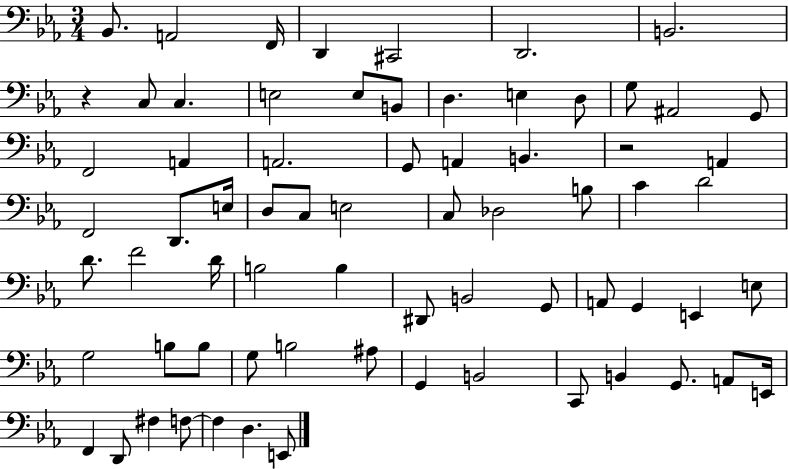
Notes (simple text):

Bb2/e. A2/h F2/s D2/q C#2/h D2/h. B2/h. R/q C3/e C3/q. E3/h E3/e B2/e D3/q. E3/q D3/e G3/e A#2/h G2/e F2/h A2/q A2/h. G2/e A2/q B2/q. R/h A2/q F2/h D2/e. E3/s D3/e C3/e E3/h C3/e Db3/h B3/e C4/q D4/h D4/e. F4/h D4/s B3/h B3/q D#2/e B2/h G2/e A2/e G2/q E2/q E3/e G3/h B3/e B3/e G3/e B3/h A#3/e G2/q B2/h C2/e B2/q G2/e. A2/e E2/s F2/q D2/e F#3/q F3/e F3/q D3/q. E2/e